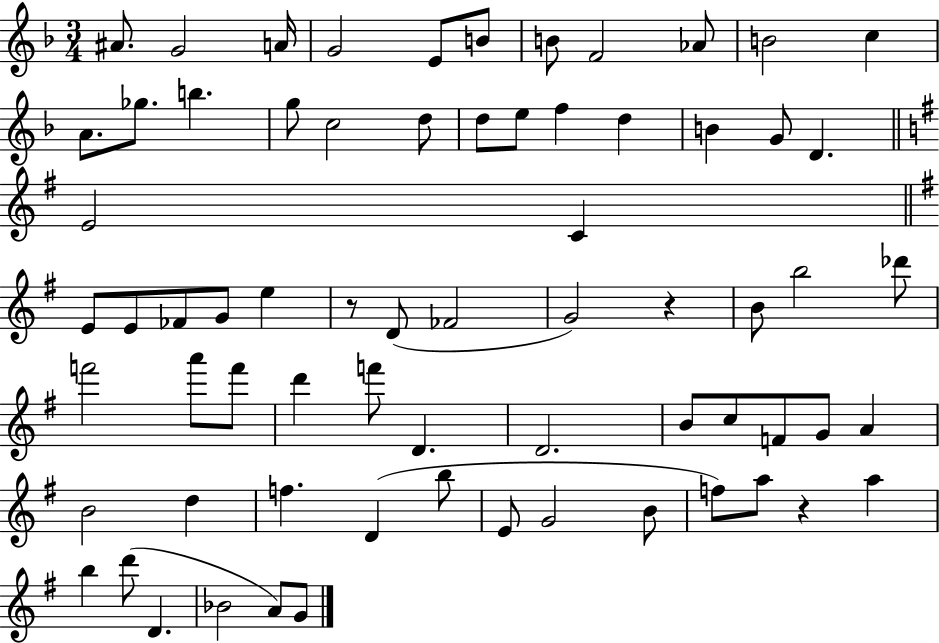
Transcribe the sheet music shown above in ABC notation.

X:1
T:
M:3/4
L:1/8
K:F
^A3/2 G4 =A/2 | G4 E =B | =B F4 _A | =B4 c2 |
A3/2 _g3/2 =b3 | g c4 d | d e f2 d2 | =B2 G D3 ||
K:G
E4 C2 ||
K:Em
E E _F G e2 | z (D _F4 | G4) z2 | B b4 _d' |
=f'4 a' =f' | d'2 =f' D3 | D6 | B c =F G A2 |
B4 d2 | =f3 (D2 b | E G4 B | =f) a z2 a2 |
b2 (d' D3 | _B4 A) G |]